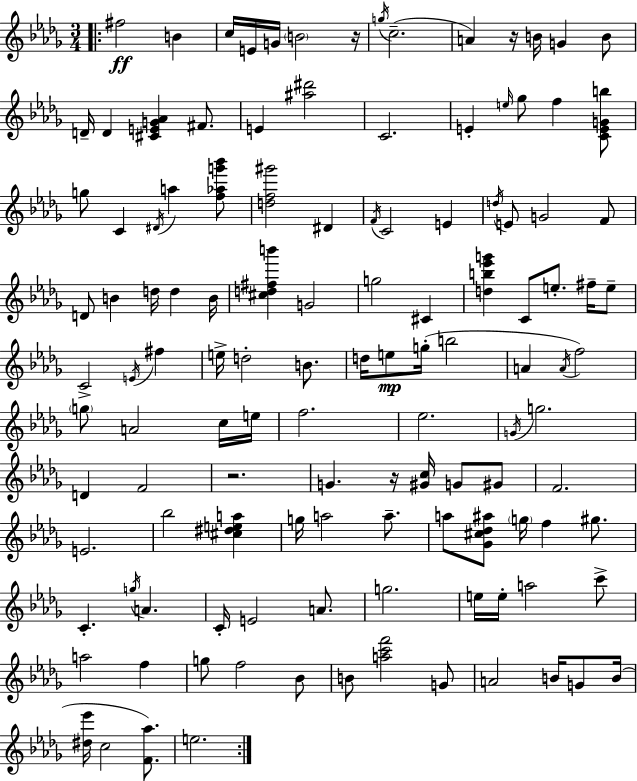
{
  \clef treble
  \numericTimeSignature
  \time 3/4
  \key bes \minor
  \repeat volta 2 { \bar ".|:" fis''2\ff b'4 | c''16 e'16 g'16 \parenthesize b'2 r16 | \acciaccatura { g''16 }( c''2.-- | a'4) r16 b'16 g'4 b'8 | \break d'16-- d'4 <cis' e' g' aes'>4 fis'8. | e'4 <ais'' dis'''>2 | c'2. | e'4-. \grace { e''16 } ges''8 f''4 <c' e' g' b''>8 | \break g''8 c'4 \acciaccatura { dis'16 } a''4 <f'' aes'' g''' bes'''>8 | <d'' f'' gis'''>2 dis'4 | \acciaccatura { f'16 } c'2 e'4 | \acciaccatura { d''16 } e'8 g'2 f'8 | \break d'8 b'4 d''16 d''4 b'16 | <cis'' d'' fis'' b'''>4 g'2 | g''2 cis'4 | <d'' b'' ees''' g'''>4 c'8 e''8.-. fis''16-- e''8-- | \break c'2-> \acciaccatura { e'16 } fis''4 | e''16-> d''2-. b'8. | d''16 e''8\mp g''16-.( b''2 | a'4 \acciaccatura { a'16 }) f''2 | \break \parenthesize g''8 a'2 c''16 e''16 | f''2. | ees''2. | \acciaccatura { g'16 } g''2. | \break d'4 f'2 | r2. | g'4. r16 <gis' c''>16 g'8 gis'8 | f'2. | \break e'2. | bes''2 <cis'' dis'' e'' a''>4 | g''16 a''2 a''8.-- | a''8 <ges' cis'' des'' ais''>8 \parenthesize g''16 f''4 gis''8. | \break c'4.-. \acciaccatura { g''16 } a'4. | c'16-. e'2 a'8. | g''2. | e''16 e''16-. a''2 c'''8-> | \break a''2 f''4 | g''8 f''2 bes'8 | b'8 <a'' c''' f'''>2 g'8 | a'2 b'16 g'8 b'16( | \break <dis'' ees'''>16 c''2 <f' aes''>8.) | e''2. | }
}